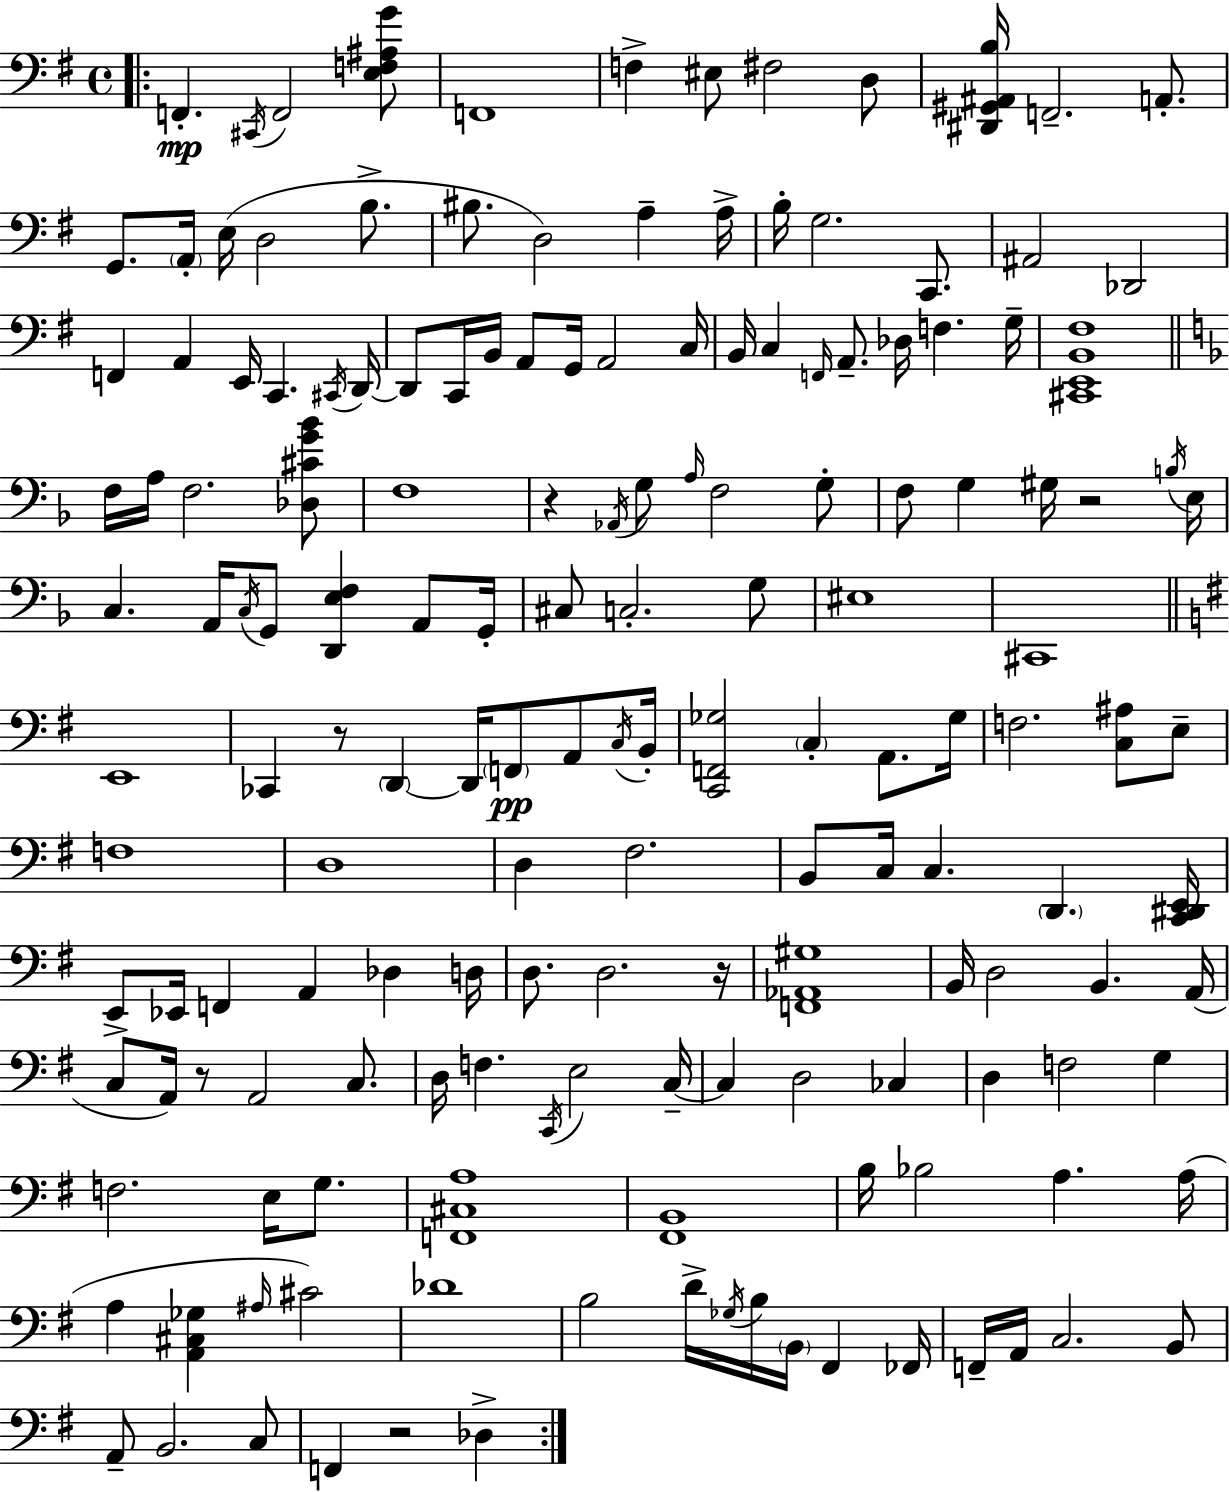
F2/q. {C#2/s} F2/h [E3,F3,A#3,G4]/e F2/w F3/q E#3/e F#3/h D3/e [D#2,G#2,A#2,B3]/s F2/h. A2/e. G2/e. A2/s E3/s D3/h B3/e. B#3/e. D3/h A3/q A3/s B3/s G3/h. C2/e. A#2/h Db2/h F2/q A2/q E2/s C2/q. {C#2/s} D2/s D2/e C2/s B2/s A2/e G2/s A2/h C3/s B2/s C3/q {F2/s} A2/e. Db3/s F3/q. G3/s [C#2,E2,B2,F#3]/w F3/s A3/s F3/h. [Db3,C#4,G4,Bb4]/e F3/w R/q {Ab2/s} G3/e {A3/s} F3/h G3/e F3/e G3/q G#3/s R/h {B3/s} E3/s C3/q. A2/s {C3/s} G2/e [D2,E3,F3]/q A2/e G2/s C#3/e C3/h. G3/e E#3/w C#2/w E2/w Cb2/q R/e D2/q D2/s F2/e A2/e {C3/s} B2/s [C2,F2,Gb3]/h C3/q A2/e. Gb3/s F3/h. [C3,A#3]/e E3/e F3/w D3/w D3/q F#3/h. B2/e C3/s C3/q. D2/q. [C2,D#2,E2]/s E2/e Eb2/s F2/q A2/q Db3/q D3/s D3/e. D3/h. R/s [F2,Ab2,G#3]/w B2/s D3/h B2/q. A2/s C3/e A2/s R/e A2/h C3/e. D3/s F3/q. {C2/s} E3/h C3/s C3/q D3/h Cb3/q D3/q F3/h G3/q F3/h. E3/s G3/e. [F2,C#3,A3]/w [F#2,B2]/w B3/s Bb3/h A3/q. A3/s A3/q [A2,C#3,Gb3]/q {A#3/s} C#4/h Db4/w B3/h D4/s {Gb3/s} B3/s B2/s F#2/q Fb2/s F2/s A2/s C3/h. B2/e A2/e B2/h. C3/e F2/q R/h Db3/q